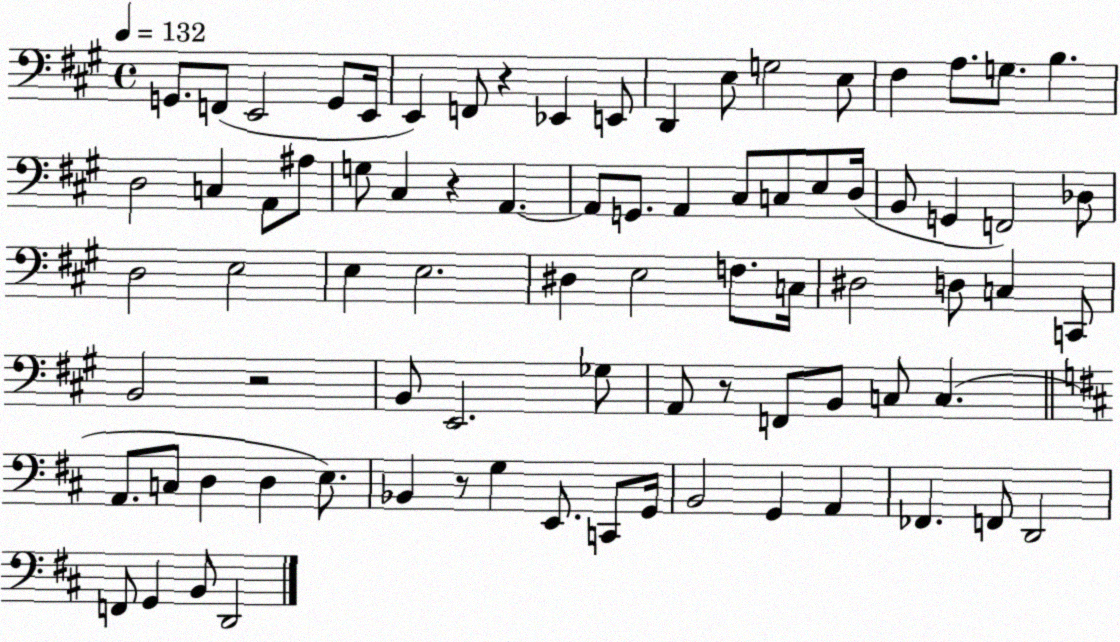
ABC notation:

X:1
T:
M:C
L:1/8
Q:1/4=132
K:A clef=bass
=G,,3/2 (=F,, E,,4 =G,, E,,/2 | E,,2) =F,, z2 _E,,2 =E,, | D,,2 E, =G,4 E, | F,2 A,3/2 =G,3/2 B,3 |
D,4 =C,2 A,, ^A, | =G, C,2 z2 A,,3- | A,, =G,,3/2 A,,2 C, =C, E, (D,/2 | B,, =G,,2 =F,,4) _D, |
D,4 E,4 | E,2 E,6 | ^D,2 E,4 =F,3/2 =C,/2 | ^D,4 =D, =C,2 =C,, |
B,,4 z4 | B,, E,,6 _G, | A,, z =F,, B,, =C, (=C,3 ||
K:D clef=bass
A,,3/2 =C, D,2 D,2 E,3/2) | _B,,2 z G,2 E,,3/2 =C,, G,,/2 | B,,4 G,,2 A,,2 | _F,,3 =F,, D,,4 |
=F,, G,,2 B,, D,,4 |]